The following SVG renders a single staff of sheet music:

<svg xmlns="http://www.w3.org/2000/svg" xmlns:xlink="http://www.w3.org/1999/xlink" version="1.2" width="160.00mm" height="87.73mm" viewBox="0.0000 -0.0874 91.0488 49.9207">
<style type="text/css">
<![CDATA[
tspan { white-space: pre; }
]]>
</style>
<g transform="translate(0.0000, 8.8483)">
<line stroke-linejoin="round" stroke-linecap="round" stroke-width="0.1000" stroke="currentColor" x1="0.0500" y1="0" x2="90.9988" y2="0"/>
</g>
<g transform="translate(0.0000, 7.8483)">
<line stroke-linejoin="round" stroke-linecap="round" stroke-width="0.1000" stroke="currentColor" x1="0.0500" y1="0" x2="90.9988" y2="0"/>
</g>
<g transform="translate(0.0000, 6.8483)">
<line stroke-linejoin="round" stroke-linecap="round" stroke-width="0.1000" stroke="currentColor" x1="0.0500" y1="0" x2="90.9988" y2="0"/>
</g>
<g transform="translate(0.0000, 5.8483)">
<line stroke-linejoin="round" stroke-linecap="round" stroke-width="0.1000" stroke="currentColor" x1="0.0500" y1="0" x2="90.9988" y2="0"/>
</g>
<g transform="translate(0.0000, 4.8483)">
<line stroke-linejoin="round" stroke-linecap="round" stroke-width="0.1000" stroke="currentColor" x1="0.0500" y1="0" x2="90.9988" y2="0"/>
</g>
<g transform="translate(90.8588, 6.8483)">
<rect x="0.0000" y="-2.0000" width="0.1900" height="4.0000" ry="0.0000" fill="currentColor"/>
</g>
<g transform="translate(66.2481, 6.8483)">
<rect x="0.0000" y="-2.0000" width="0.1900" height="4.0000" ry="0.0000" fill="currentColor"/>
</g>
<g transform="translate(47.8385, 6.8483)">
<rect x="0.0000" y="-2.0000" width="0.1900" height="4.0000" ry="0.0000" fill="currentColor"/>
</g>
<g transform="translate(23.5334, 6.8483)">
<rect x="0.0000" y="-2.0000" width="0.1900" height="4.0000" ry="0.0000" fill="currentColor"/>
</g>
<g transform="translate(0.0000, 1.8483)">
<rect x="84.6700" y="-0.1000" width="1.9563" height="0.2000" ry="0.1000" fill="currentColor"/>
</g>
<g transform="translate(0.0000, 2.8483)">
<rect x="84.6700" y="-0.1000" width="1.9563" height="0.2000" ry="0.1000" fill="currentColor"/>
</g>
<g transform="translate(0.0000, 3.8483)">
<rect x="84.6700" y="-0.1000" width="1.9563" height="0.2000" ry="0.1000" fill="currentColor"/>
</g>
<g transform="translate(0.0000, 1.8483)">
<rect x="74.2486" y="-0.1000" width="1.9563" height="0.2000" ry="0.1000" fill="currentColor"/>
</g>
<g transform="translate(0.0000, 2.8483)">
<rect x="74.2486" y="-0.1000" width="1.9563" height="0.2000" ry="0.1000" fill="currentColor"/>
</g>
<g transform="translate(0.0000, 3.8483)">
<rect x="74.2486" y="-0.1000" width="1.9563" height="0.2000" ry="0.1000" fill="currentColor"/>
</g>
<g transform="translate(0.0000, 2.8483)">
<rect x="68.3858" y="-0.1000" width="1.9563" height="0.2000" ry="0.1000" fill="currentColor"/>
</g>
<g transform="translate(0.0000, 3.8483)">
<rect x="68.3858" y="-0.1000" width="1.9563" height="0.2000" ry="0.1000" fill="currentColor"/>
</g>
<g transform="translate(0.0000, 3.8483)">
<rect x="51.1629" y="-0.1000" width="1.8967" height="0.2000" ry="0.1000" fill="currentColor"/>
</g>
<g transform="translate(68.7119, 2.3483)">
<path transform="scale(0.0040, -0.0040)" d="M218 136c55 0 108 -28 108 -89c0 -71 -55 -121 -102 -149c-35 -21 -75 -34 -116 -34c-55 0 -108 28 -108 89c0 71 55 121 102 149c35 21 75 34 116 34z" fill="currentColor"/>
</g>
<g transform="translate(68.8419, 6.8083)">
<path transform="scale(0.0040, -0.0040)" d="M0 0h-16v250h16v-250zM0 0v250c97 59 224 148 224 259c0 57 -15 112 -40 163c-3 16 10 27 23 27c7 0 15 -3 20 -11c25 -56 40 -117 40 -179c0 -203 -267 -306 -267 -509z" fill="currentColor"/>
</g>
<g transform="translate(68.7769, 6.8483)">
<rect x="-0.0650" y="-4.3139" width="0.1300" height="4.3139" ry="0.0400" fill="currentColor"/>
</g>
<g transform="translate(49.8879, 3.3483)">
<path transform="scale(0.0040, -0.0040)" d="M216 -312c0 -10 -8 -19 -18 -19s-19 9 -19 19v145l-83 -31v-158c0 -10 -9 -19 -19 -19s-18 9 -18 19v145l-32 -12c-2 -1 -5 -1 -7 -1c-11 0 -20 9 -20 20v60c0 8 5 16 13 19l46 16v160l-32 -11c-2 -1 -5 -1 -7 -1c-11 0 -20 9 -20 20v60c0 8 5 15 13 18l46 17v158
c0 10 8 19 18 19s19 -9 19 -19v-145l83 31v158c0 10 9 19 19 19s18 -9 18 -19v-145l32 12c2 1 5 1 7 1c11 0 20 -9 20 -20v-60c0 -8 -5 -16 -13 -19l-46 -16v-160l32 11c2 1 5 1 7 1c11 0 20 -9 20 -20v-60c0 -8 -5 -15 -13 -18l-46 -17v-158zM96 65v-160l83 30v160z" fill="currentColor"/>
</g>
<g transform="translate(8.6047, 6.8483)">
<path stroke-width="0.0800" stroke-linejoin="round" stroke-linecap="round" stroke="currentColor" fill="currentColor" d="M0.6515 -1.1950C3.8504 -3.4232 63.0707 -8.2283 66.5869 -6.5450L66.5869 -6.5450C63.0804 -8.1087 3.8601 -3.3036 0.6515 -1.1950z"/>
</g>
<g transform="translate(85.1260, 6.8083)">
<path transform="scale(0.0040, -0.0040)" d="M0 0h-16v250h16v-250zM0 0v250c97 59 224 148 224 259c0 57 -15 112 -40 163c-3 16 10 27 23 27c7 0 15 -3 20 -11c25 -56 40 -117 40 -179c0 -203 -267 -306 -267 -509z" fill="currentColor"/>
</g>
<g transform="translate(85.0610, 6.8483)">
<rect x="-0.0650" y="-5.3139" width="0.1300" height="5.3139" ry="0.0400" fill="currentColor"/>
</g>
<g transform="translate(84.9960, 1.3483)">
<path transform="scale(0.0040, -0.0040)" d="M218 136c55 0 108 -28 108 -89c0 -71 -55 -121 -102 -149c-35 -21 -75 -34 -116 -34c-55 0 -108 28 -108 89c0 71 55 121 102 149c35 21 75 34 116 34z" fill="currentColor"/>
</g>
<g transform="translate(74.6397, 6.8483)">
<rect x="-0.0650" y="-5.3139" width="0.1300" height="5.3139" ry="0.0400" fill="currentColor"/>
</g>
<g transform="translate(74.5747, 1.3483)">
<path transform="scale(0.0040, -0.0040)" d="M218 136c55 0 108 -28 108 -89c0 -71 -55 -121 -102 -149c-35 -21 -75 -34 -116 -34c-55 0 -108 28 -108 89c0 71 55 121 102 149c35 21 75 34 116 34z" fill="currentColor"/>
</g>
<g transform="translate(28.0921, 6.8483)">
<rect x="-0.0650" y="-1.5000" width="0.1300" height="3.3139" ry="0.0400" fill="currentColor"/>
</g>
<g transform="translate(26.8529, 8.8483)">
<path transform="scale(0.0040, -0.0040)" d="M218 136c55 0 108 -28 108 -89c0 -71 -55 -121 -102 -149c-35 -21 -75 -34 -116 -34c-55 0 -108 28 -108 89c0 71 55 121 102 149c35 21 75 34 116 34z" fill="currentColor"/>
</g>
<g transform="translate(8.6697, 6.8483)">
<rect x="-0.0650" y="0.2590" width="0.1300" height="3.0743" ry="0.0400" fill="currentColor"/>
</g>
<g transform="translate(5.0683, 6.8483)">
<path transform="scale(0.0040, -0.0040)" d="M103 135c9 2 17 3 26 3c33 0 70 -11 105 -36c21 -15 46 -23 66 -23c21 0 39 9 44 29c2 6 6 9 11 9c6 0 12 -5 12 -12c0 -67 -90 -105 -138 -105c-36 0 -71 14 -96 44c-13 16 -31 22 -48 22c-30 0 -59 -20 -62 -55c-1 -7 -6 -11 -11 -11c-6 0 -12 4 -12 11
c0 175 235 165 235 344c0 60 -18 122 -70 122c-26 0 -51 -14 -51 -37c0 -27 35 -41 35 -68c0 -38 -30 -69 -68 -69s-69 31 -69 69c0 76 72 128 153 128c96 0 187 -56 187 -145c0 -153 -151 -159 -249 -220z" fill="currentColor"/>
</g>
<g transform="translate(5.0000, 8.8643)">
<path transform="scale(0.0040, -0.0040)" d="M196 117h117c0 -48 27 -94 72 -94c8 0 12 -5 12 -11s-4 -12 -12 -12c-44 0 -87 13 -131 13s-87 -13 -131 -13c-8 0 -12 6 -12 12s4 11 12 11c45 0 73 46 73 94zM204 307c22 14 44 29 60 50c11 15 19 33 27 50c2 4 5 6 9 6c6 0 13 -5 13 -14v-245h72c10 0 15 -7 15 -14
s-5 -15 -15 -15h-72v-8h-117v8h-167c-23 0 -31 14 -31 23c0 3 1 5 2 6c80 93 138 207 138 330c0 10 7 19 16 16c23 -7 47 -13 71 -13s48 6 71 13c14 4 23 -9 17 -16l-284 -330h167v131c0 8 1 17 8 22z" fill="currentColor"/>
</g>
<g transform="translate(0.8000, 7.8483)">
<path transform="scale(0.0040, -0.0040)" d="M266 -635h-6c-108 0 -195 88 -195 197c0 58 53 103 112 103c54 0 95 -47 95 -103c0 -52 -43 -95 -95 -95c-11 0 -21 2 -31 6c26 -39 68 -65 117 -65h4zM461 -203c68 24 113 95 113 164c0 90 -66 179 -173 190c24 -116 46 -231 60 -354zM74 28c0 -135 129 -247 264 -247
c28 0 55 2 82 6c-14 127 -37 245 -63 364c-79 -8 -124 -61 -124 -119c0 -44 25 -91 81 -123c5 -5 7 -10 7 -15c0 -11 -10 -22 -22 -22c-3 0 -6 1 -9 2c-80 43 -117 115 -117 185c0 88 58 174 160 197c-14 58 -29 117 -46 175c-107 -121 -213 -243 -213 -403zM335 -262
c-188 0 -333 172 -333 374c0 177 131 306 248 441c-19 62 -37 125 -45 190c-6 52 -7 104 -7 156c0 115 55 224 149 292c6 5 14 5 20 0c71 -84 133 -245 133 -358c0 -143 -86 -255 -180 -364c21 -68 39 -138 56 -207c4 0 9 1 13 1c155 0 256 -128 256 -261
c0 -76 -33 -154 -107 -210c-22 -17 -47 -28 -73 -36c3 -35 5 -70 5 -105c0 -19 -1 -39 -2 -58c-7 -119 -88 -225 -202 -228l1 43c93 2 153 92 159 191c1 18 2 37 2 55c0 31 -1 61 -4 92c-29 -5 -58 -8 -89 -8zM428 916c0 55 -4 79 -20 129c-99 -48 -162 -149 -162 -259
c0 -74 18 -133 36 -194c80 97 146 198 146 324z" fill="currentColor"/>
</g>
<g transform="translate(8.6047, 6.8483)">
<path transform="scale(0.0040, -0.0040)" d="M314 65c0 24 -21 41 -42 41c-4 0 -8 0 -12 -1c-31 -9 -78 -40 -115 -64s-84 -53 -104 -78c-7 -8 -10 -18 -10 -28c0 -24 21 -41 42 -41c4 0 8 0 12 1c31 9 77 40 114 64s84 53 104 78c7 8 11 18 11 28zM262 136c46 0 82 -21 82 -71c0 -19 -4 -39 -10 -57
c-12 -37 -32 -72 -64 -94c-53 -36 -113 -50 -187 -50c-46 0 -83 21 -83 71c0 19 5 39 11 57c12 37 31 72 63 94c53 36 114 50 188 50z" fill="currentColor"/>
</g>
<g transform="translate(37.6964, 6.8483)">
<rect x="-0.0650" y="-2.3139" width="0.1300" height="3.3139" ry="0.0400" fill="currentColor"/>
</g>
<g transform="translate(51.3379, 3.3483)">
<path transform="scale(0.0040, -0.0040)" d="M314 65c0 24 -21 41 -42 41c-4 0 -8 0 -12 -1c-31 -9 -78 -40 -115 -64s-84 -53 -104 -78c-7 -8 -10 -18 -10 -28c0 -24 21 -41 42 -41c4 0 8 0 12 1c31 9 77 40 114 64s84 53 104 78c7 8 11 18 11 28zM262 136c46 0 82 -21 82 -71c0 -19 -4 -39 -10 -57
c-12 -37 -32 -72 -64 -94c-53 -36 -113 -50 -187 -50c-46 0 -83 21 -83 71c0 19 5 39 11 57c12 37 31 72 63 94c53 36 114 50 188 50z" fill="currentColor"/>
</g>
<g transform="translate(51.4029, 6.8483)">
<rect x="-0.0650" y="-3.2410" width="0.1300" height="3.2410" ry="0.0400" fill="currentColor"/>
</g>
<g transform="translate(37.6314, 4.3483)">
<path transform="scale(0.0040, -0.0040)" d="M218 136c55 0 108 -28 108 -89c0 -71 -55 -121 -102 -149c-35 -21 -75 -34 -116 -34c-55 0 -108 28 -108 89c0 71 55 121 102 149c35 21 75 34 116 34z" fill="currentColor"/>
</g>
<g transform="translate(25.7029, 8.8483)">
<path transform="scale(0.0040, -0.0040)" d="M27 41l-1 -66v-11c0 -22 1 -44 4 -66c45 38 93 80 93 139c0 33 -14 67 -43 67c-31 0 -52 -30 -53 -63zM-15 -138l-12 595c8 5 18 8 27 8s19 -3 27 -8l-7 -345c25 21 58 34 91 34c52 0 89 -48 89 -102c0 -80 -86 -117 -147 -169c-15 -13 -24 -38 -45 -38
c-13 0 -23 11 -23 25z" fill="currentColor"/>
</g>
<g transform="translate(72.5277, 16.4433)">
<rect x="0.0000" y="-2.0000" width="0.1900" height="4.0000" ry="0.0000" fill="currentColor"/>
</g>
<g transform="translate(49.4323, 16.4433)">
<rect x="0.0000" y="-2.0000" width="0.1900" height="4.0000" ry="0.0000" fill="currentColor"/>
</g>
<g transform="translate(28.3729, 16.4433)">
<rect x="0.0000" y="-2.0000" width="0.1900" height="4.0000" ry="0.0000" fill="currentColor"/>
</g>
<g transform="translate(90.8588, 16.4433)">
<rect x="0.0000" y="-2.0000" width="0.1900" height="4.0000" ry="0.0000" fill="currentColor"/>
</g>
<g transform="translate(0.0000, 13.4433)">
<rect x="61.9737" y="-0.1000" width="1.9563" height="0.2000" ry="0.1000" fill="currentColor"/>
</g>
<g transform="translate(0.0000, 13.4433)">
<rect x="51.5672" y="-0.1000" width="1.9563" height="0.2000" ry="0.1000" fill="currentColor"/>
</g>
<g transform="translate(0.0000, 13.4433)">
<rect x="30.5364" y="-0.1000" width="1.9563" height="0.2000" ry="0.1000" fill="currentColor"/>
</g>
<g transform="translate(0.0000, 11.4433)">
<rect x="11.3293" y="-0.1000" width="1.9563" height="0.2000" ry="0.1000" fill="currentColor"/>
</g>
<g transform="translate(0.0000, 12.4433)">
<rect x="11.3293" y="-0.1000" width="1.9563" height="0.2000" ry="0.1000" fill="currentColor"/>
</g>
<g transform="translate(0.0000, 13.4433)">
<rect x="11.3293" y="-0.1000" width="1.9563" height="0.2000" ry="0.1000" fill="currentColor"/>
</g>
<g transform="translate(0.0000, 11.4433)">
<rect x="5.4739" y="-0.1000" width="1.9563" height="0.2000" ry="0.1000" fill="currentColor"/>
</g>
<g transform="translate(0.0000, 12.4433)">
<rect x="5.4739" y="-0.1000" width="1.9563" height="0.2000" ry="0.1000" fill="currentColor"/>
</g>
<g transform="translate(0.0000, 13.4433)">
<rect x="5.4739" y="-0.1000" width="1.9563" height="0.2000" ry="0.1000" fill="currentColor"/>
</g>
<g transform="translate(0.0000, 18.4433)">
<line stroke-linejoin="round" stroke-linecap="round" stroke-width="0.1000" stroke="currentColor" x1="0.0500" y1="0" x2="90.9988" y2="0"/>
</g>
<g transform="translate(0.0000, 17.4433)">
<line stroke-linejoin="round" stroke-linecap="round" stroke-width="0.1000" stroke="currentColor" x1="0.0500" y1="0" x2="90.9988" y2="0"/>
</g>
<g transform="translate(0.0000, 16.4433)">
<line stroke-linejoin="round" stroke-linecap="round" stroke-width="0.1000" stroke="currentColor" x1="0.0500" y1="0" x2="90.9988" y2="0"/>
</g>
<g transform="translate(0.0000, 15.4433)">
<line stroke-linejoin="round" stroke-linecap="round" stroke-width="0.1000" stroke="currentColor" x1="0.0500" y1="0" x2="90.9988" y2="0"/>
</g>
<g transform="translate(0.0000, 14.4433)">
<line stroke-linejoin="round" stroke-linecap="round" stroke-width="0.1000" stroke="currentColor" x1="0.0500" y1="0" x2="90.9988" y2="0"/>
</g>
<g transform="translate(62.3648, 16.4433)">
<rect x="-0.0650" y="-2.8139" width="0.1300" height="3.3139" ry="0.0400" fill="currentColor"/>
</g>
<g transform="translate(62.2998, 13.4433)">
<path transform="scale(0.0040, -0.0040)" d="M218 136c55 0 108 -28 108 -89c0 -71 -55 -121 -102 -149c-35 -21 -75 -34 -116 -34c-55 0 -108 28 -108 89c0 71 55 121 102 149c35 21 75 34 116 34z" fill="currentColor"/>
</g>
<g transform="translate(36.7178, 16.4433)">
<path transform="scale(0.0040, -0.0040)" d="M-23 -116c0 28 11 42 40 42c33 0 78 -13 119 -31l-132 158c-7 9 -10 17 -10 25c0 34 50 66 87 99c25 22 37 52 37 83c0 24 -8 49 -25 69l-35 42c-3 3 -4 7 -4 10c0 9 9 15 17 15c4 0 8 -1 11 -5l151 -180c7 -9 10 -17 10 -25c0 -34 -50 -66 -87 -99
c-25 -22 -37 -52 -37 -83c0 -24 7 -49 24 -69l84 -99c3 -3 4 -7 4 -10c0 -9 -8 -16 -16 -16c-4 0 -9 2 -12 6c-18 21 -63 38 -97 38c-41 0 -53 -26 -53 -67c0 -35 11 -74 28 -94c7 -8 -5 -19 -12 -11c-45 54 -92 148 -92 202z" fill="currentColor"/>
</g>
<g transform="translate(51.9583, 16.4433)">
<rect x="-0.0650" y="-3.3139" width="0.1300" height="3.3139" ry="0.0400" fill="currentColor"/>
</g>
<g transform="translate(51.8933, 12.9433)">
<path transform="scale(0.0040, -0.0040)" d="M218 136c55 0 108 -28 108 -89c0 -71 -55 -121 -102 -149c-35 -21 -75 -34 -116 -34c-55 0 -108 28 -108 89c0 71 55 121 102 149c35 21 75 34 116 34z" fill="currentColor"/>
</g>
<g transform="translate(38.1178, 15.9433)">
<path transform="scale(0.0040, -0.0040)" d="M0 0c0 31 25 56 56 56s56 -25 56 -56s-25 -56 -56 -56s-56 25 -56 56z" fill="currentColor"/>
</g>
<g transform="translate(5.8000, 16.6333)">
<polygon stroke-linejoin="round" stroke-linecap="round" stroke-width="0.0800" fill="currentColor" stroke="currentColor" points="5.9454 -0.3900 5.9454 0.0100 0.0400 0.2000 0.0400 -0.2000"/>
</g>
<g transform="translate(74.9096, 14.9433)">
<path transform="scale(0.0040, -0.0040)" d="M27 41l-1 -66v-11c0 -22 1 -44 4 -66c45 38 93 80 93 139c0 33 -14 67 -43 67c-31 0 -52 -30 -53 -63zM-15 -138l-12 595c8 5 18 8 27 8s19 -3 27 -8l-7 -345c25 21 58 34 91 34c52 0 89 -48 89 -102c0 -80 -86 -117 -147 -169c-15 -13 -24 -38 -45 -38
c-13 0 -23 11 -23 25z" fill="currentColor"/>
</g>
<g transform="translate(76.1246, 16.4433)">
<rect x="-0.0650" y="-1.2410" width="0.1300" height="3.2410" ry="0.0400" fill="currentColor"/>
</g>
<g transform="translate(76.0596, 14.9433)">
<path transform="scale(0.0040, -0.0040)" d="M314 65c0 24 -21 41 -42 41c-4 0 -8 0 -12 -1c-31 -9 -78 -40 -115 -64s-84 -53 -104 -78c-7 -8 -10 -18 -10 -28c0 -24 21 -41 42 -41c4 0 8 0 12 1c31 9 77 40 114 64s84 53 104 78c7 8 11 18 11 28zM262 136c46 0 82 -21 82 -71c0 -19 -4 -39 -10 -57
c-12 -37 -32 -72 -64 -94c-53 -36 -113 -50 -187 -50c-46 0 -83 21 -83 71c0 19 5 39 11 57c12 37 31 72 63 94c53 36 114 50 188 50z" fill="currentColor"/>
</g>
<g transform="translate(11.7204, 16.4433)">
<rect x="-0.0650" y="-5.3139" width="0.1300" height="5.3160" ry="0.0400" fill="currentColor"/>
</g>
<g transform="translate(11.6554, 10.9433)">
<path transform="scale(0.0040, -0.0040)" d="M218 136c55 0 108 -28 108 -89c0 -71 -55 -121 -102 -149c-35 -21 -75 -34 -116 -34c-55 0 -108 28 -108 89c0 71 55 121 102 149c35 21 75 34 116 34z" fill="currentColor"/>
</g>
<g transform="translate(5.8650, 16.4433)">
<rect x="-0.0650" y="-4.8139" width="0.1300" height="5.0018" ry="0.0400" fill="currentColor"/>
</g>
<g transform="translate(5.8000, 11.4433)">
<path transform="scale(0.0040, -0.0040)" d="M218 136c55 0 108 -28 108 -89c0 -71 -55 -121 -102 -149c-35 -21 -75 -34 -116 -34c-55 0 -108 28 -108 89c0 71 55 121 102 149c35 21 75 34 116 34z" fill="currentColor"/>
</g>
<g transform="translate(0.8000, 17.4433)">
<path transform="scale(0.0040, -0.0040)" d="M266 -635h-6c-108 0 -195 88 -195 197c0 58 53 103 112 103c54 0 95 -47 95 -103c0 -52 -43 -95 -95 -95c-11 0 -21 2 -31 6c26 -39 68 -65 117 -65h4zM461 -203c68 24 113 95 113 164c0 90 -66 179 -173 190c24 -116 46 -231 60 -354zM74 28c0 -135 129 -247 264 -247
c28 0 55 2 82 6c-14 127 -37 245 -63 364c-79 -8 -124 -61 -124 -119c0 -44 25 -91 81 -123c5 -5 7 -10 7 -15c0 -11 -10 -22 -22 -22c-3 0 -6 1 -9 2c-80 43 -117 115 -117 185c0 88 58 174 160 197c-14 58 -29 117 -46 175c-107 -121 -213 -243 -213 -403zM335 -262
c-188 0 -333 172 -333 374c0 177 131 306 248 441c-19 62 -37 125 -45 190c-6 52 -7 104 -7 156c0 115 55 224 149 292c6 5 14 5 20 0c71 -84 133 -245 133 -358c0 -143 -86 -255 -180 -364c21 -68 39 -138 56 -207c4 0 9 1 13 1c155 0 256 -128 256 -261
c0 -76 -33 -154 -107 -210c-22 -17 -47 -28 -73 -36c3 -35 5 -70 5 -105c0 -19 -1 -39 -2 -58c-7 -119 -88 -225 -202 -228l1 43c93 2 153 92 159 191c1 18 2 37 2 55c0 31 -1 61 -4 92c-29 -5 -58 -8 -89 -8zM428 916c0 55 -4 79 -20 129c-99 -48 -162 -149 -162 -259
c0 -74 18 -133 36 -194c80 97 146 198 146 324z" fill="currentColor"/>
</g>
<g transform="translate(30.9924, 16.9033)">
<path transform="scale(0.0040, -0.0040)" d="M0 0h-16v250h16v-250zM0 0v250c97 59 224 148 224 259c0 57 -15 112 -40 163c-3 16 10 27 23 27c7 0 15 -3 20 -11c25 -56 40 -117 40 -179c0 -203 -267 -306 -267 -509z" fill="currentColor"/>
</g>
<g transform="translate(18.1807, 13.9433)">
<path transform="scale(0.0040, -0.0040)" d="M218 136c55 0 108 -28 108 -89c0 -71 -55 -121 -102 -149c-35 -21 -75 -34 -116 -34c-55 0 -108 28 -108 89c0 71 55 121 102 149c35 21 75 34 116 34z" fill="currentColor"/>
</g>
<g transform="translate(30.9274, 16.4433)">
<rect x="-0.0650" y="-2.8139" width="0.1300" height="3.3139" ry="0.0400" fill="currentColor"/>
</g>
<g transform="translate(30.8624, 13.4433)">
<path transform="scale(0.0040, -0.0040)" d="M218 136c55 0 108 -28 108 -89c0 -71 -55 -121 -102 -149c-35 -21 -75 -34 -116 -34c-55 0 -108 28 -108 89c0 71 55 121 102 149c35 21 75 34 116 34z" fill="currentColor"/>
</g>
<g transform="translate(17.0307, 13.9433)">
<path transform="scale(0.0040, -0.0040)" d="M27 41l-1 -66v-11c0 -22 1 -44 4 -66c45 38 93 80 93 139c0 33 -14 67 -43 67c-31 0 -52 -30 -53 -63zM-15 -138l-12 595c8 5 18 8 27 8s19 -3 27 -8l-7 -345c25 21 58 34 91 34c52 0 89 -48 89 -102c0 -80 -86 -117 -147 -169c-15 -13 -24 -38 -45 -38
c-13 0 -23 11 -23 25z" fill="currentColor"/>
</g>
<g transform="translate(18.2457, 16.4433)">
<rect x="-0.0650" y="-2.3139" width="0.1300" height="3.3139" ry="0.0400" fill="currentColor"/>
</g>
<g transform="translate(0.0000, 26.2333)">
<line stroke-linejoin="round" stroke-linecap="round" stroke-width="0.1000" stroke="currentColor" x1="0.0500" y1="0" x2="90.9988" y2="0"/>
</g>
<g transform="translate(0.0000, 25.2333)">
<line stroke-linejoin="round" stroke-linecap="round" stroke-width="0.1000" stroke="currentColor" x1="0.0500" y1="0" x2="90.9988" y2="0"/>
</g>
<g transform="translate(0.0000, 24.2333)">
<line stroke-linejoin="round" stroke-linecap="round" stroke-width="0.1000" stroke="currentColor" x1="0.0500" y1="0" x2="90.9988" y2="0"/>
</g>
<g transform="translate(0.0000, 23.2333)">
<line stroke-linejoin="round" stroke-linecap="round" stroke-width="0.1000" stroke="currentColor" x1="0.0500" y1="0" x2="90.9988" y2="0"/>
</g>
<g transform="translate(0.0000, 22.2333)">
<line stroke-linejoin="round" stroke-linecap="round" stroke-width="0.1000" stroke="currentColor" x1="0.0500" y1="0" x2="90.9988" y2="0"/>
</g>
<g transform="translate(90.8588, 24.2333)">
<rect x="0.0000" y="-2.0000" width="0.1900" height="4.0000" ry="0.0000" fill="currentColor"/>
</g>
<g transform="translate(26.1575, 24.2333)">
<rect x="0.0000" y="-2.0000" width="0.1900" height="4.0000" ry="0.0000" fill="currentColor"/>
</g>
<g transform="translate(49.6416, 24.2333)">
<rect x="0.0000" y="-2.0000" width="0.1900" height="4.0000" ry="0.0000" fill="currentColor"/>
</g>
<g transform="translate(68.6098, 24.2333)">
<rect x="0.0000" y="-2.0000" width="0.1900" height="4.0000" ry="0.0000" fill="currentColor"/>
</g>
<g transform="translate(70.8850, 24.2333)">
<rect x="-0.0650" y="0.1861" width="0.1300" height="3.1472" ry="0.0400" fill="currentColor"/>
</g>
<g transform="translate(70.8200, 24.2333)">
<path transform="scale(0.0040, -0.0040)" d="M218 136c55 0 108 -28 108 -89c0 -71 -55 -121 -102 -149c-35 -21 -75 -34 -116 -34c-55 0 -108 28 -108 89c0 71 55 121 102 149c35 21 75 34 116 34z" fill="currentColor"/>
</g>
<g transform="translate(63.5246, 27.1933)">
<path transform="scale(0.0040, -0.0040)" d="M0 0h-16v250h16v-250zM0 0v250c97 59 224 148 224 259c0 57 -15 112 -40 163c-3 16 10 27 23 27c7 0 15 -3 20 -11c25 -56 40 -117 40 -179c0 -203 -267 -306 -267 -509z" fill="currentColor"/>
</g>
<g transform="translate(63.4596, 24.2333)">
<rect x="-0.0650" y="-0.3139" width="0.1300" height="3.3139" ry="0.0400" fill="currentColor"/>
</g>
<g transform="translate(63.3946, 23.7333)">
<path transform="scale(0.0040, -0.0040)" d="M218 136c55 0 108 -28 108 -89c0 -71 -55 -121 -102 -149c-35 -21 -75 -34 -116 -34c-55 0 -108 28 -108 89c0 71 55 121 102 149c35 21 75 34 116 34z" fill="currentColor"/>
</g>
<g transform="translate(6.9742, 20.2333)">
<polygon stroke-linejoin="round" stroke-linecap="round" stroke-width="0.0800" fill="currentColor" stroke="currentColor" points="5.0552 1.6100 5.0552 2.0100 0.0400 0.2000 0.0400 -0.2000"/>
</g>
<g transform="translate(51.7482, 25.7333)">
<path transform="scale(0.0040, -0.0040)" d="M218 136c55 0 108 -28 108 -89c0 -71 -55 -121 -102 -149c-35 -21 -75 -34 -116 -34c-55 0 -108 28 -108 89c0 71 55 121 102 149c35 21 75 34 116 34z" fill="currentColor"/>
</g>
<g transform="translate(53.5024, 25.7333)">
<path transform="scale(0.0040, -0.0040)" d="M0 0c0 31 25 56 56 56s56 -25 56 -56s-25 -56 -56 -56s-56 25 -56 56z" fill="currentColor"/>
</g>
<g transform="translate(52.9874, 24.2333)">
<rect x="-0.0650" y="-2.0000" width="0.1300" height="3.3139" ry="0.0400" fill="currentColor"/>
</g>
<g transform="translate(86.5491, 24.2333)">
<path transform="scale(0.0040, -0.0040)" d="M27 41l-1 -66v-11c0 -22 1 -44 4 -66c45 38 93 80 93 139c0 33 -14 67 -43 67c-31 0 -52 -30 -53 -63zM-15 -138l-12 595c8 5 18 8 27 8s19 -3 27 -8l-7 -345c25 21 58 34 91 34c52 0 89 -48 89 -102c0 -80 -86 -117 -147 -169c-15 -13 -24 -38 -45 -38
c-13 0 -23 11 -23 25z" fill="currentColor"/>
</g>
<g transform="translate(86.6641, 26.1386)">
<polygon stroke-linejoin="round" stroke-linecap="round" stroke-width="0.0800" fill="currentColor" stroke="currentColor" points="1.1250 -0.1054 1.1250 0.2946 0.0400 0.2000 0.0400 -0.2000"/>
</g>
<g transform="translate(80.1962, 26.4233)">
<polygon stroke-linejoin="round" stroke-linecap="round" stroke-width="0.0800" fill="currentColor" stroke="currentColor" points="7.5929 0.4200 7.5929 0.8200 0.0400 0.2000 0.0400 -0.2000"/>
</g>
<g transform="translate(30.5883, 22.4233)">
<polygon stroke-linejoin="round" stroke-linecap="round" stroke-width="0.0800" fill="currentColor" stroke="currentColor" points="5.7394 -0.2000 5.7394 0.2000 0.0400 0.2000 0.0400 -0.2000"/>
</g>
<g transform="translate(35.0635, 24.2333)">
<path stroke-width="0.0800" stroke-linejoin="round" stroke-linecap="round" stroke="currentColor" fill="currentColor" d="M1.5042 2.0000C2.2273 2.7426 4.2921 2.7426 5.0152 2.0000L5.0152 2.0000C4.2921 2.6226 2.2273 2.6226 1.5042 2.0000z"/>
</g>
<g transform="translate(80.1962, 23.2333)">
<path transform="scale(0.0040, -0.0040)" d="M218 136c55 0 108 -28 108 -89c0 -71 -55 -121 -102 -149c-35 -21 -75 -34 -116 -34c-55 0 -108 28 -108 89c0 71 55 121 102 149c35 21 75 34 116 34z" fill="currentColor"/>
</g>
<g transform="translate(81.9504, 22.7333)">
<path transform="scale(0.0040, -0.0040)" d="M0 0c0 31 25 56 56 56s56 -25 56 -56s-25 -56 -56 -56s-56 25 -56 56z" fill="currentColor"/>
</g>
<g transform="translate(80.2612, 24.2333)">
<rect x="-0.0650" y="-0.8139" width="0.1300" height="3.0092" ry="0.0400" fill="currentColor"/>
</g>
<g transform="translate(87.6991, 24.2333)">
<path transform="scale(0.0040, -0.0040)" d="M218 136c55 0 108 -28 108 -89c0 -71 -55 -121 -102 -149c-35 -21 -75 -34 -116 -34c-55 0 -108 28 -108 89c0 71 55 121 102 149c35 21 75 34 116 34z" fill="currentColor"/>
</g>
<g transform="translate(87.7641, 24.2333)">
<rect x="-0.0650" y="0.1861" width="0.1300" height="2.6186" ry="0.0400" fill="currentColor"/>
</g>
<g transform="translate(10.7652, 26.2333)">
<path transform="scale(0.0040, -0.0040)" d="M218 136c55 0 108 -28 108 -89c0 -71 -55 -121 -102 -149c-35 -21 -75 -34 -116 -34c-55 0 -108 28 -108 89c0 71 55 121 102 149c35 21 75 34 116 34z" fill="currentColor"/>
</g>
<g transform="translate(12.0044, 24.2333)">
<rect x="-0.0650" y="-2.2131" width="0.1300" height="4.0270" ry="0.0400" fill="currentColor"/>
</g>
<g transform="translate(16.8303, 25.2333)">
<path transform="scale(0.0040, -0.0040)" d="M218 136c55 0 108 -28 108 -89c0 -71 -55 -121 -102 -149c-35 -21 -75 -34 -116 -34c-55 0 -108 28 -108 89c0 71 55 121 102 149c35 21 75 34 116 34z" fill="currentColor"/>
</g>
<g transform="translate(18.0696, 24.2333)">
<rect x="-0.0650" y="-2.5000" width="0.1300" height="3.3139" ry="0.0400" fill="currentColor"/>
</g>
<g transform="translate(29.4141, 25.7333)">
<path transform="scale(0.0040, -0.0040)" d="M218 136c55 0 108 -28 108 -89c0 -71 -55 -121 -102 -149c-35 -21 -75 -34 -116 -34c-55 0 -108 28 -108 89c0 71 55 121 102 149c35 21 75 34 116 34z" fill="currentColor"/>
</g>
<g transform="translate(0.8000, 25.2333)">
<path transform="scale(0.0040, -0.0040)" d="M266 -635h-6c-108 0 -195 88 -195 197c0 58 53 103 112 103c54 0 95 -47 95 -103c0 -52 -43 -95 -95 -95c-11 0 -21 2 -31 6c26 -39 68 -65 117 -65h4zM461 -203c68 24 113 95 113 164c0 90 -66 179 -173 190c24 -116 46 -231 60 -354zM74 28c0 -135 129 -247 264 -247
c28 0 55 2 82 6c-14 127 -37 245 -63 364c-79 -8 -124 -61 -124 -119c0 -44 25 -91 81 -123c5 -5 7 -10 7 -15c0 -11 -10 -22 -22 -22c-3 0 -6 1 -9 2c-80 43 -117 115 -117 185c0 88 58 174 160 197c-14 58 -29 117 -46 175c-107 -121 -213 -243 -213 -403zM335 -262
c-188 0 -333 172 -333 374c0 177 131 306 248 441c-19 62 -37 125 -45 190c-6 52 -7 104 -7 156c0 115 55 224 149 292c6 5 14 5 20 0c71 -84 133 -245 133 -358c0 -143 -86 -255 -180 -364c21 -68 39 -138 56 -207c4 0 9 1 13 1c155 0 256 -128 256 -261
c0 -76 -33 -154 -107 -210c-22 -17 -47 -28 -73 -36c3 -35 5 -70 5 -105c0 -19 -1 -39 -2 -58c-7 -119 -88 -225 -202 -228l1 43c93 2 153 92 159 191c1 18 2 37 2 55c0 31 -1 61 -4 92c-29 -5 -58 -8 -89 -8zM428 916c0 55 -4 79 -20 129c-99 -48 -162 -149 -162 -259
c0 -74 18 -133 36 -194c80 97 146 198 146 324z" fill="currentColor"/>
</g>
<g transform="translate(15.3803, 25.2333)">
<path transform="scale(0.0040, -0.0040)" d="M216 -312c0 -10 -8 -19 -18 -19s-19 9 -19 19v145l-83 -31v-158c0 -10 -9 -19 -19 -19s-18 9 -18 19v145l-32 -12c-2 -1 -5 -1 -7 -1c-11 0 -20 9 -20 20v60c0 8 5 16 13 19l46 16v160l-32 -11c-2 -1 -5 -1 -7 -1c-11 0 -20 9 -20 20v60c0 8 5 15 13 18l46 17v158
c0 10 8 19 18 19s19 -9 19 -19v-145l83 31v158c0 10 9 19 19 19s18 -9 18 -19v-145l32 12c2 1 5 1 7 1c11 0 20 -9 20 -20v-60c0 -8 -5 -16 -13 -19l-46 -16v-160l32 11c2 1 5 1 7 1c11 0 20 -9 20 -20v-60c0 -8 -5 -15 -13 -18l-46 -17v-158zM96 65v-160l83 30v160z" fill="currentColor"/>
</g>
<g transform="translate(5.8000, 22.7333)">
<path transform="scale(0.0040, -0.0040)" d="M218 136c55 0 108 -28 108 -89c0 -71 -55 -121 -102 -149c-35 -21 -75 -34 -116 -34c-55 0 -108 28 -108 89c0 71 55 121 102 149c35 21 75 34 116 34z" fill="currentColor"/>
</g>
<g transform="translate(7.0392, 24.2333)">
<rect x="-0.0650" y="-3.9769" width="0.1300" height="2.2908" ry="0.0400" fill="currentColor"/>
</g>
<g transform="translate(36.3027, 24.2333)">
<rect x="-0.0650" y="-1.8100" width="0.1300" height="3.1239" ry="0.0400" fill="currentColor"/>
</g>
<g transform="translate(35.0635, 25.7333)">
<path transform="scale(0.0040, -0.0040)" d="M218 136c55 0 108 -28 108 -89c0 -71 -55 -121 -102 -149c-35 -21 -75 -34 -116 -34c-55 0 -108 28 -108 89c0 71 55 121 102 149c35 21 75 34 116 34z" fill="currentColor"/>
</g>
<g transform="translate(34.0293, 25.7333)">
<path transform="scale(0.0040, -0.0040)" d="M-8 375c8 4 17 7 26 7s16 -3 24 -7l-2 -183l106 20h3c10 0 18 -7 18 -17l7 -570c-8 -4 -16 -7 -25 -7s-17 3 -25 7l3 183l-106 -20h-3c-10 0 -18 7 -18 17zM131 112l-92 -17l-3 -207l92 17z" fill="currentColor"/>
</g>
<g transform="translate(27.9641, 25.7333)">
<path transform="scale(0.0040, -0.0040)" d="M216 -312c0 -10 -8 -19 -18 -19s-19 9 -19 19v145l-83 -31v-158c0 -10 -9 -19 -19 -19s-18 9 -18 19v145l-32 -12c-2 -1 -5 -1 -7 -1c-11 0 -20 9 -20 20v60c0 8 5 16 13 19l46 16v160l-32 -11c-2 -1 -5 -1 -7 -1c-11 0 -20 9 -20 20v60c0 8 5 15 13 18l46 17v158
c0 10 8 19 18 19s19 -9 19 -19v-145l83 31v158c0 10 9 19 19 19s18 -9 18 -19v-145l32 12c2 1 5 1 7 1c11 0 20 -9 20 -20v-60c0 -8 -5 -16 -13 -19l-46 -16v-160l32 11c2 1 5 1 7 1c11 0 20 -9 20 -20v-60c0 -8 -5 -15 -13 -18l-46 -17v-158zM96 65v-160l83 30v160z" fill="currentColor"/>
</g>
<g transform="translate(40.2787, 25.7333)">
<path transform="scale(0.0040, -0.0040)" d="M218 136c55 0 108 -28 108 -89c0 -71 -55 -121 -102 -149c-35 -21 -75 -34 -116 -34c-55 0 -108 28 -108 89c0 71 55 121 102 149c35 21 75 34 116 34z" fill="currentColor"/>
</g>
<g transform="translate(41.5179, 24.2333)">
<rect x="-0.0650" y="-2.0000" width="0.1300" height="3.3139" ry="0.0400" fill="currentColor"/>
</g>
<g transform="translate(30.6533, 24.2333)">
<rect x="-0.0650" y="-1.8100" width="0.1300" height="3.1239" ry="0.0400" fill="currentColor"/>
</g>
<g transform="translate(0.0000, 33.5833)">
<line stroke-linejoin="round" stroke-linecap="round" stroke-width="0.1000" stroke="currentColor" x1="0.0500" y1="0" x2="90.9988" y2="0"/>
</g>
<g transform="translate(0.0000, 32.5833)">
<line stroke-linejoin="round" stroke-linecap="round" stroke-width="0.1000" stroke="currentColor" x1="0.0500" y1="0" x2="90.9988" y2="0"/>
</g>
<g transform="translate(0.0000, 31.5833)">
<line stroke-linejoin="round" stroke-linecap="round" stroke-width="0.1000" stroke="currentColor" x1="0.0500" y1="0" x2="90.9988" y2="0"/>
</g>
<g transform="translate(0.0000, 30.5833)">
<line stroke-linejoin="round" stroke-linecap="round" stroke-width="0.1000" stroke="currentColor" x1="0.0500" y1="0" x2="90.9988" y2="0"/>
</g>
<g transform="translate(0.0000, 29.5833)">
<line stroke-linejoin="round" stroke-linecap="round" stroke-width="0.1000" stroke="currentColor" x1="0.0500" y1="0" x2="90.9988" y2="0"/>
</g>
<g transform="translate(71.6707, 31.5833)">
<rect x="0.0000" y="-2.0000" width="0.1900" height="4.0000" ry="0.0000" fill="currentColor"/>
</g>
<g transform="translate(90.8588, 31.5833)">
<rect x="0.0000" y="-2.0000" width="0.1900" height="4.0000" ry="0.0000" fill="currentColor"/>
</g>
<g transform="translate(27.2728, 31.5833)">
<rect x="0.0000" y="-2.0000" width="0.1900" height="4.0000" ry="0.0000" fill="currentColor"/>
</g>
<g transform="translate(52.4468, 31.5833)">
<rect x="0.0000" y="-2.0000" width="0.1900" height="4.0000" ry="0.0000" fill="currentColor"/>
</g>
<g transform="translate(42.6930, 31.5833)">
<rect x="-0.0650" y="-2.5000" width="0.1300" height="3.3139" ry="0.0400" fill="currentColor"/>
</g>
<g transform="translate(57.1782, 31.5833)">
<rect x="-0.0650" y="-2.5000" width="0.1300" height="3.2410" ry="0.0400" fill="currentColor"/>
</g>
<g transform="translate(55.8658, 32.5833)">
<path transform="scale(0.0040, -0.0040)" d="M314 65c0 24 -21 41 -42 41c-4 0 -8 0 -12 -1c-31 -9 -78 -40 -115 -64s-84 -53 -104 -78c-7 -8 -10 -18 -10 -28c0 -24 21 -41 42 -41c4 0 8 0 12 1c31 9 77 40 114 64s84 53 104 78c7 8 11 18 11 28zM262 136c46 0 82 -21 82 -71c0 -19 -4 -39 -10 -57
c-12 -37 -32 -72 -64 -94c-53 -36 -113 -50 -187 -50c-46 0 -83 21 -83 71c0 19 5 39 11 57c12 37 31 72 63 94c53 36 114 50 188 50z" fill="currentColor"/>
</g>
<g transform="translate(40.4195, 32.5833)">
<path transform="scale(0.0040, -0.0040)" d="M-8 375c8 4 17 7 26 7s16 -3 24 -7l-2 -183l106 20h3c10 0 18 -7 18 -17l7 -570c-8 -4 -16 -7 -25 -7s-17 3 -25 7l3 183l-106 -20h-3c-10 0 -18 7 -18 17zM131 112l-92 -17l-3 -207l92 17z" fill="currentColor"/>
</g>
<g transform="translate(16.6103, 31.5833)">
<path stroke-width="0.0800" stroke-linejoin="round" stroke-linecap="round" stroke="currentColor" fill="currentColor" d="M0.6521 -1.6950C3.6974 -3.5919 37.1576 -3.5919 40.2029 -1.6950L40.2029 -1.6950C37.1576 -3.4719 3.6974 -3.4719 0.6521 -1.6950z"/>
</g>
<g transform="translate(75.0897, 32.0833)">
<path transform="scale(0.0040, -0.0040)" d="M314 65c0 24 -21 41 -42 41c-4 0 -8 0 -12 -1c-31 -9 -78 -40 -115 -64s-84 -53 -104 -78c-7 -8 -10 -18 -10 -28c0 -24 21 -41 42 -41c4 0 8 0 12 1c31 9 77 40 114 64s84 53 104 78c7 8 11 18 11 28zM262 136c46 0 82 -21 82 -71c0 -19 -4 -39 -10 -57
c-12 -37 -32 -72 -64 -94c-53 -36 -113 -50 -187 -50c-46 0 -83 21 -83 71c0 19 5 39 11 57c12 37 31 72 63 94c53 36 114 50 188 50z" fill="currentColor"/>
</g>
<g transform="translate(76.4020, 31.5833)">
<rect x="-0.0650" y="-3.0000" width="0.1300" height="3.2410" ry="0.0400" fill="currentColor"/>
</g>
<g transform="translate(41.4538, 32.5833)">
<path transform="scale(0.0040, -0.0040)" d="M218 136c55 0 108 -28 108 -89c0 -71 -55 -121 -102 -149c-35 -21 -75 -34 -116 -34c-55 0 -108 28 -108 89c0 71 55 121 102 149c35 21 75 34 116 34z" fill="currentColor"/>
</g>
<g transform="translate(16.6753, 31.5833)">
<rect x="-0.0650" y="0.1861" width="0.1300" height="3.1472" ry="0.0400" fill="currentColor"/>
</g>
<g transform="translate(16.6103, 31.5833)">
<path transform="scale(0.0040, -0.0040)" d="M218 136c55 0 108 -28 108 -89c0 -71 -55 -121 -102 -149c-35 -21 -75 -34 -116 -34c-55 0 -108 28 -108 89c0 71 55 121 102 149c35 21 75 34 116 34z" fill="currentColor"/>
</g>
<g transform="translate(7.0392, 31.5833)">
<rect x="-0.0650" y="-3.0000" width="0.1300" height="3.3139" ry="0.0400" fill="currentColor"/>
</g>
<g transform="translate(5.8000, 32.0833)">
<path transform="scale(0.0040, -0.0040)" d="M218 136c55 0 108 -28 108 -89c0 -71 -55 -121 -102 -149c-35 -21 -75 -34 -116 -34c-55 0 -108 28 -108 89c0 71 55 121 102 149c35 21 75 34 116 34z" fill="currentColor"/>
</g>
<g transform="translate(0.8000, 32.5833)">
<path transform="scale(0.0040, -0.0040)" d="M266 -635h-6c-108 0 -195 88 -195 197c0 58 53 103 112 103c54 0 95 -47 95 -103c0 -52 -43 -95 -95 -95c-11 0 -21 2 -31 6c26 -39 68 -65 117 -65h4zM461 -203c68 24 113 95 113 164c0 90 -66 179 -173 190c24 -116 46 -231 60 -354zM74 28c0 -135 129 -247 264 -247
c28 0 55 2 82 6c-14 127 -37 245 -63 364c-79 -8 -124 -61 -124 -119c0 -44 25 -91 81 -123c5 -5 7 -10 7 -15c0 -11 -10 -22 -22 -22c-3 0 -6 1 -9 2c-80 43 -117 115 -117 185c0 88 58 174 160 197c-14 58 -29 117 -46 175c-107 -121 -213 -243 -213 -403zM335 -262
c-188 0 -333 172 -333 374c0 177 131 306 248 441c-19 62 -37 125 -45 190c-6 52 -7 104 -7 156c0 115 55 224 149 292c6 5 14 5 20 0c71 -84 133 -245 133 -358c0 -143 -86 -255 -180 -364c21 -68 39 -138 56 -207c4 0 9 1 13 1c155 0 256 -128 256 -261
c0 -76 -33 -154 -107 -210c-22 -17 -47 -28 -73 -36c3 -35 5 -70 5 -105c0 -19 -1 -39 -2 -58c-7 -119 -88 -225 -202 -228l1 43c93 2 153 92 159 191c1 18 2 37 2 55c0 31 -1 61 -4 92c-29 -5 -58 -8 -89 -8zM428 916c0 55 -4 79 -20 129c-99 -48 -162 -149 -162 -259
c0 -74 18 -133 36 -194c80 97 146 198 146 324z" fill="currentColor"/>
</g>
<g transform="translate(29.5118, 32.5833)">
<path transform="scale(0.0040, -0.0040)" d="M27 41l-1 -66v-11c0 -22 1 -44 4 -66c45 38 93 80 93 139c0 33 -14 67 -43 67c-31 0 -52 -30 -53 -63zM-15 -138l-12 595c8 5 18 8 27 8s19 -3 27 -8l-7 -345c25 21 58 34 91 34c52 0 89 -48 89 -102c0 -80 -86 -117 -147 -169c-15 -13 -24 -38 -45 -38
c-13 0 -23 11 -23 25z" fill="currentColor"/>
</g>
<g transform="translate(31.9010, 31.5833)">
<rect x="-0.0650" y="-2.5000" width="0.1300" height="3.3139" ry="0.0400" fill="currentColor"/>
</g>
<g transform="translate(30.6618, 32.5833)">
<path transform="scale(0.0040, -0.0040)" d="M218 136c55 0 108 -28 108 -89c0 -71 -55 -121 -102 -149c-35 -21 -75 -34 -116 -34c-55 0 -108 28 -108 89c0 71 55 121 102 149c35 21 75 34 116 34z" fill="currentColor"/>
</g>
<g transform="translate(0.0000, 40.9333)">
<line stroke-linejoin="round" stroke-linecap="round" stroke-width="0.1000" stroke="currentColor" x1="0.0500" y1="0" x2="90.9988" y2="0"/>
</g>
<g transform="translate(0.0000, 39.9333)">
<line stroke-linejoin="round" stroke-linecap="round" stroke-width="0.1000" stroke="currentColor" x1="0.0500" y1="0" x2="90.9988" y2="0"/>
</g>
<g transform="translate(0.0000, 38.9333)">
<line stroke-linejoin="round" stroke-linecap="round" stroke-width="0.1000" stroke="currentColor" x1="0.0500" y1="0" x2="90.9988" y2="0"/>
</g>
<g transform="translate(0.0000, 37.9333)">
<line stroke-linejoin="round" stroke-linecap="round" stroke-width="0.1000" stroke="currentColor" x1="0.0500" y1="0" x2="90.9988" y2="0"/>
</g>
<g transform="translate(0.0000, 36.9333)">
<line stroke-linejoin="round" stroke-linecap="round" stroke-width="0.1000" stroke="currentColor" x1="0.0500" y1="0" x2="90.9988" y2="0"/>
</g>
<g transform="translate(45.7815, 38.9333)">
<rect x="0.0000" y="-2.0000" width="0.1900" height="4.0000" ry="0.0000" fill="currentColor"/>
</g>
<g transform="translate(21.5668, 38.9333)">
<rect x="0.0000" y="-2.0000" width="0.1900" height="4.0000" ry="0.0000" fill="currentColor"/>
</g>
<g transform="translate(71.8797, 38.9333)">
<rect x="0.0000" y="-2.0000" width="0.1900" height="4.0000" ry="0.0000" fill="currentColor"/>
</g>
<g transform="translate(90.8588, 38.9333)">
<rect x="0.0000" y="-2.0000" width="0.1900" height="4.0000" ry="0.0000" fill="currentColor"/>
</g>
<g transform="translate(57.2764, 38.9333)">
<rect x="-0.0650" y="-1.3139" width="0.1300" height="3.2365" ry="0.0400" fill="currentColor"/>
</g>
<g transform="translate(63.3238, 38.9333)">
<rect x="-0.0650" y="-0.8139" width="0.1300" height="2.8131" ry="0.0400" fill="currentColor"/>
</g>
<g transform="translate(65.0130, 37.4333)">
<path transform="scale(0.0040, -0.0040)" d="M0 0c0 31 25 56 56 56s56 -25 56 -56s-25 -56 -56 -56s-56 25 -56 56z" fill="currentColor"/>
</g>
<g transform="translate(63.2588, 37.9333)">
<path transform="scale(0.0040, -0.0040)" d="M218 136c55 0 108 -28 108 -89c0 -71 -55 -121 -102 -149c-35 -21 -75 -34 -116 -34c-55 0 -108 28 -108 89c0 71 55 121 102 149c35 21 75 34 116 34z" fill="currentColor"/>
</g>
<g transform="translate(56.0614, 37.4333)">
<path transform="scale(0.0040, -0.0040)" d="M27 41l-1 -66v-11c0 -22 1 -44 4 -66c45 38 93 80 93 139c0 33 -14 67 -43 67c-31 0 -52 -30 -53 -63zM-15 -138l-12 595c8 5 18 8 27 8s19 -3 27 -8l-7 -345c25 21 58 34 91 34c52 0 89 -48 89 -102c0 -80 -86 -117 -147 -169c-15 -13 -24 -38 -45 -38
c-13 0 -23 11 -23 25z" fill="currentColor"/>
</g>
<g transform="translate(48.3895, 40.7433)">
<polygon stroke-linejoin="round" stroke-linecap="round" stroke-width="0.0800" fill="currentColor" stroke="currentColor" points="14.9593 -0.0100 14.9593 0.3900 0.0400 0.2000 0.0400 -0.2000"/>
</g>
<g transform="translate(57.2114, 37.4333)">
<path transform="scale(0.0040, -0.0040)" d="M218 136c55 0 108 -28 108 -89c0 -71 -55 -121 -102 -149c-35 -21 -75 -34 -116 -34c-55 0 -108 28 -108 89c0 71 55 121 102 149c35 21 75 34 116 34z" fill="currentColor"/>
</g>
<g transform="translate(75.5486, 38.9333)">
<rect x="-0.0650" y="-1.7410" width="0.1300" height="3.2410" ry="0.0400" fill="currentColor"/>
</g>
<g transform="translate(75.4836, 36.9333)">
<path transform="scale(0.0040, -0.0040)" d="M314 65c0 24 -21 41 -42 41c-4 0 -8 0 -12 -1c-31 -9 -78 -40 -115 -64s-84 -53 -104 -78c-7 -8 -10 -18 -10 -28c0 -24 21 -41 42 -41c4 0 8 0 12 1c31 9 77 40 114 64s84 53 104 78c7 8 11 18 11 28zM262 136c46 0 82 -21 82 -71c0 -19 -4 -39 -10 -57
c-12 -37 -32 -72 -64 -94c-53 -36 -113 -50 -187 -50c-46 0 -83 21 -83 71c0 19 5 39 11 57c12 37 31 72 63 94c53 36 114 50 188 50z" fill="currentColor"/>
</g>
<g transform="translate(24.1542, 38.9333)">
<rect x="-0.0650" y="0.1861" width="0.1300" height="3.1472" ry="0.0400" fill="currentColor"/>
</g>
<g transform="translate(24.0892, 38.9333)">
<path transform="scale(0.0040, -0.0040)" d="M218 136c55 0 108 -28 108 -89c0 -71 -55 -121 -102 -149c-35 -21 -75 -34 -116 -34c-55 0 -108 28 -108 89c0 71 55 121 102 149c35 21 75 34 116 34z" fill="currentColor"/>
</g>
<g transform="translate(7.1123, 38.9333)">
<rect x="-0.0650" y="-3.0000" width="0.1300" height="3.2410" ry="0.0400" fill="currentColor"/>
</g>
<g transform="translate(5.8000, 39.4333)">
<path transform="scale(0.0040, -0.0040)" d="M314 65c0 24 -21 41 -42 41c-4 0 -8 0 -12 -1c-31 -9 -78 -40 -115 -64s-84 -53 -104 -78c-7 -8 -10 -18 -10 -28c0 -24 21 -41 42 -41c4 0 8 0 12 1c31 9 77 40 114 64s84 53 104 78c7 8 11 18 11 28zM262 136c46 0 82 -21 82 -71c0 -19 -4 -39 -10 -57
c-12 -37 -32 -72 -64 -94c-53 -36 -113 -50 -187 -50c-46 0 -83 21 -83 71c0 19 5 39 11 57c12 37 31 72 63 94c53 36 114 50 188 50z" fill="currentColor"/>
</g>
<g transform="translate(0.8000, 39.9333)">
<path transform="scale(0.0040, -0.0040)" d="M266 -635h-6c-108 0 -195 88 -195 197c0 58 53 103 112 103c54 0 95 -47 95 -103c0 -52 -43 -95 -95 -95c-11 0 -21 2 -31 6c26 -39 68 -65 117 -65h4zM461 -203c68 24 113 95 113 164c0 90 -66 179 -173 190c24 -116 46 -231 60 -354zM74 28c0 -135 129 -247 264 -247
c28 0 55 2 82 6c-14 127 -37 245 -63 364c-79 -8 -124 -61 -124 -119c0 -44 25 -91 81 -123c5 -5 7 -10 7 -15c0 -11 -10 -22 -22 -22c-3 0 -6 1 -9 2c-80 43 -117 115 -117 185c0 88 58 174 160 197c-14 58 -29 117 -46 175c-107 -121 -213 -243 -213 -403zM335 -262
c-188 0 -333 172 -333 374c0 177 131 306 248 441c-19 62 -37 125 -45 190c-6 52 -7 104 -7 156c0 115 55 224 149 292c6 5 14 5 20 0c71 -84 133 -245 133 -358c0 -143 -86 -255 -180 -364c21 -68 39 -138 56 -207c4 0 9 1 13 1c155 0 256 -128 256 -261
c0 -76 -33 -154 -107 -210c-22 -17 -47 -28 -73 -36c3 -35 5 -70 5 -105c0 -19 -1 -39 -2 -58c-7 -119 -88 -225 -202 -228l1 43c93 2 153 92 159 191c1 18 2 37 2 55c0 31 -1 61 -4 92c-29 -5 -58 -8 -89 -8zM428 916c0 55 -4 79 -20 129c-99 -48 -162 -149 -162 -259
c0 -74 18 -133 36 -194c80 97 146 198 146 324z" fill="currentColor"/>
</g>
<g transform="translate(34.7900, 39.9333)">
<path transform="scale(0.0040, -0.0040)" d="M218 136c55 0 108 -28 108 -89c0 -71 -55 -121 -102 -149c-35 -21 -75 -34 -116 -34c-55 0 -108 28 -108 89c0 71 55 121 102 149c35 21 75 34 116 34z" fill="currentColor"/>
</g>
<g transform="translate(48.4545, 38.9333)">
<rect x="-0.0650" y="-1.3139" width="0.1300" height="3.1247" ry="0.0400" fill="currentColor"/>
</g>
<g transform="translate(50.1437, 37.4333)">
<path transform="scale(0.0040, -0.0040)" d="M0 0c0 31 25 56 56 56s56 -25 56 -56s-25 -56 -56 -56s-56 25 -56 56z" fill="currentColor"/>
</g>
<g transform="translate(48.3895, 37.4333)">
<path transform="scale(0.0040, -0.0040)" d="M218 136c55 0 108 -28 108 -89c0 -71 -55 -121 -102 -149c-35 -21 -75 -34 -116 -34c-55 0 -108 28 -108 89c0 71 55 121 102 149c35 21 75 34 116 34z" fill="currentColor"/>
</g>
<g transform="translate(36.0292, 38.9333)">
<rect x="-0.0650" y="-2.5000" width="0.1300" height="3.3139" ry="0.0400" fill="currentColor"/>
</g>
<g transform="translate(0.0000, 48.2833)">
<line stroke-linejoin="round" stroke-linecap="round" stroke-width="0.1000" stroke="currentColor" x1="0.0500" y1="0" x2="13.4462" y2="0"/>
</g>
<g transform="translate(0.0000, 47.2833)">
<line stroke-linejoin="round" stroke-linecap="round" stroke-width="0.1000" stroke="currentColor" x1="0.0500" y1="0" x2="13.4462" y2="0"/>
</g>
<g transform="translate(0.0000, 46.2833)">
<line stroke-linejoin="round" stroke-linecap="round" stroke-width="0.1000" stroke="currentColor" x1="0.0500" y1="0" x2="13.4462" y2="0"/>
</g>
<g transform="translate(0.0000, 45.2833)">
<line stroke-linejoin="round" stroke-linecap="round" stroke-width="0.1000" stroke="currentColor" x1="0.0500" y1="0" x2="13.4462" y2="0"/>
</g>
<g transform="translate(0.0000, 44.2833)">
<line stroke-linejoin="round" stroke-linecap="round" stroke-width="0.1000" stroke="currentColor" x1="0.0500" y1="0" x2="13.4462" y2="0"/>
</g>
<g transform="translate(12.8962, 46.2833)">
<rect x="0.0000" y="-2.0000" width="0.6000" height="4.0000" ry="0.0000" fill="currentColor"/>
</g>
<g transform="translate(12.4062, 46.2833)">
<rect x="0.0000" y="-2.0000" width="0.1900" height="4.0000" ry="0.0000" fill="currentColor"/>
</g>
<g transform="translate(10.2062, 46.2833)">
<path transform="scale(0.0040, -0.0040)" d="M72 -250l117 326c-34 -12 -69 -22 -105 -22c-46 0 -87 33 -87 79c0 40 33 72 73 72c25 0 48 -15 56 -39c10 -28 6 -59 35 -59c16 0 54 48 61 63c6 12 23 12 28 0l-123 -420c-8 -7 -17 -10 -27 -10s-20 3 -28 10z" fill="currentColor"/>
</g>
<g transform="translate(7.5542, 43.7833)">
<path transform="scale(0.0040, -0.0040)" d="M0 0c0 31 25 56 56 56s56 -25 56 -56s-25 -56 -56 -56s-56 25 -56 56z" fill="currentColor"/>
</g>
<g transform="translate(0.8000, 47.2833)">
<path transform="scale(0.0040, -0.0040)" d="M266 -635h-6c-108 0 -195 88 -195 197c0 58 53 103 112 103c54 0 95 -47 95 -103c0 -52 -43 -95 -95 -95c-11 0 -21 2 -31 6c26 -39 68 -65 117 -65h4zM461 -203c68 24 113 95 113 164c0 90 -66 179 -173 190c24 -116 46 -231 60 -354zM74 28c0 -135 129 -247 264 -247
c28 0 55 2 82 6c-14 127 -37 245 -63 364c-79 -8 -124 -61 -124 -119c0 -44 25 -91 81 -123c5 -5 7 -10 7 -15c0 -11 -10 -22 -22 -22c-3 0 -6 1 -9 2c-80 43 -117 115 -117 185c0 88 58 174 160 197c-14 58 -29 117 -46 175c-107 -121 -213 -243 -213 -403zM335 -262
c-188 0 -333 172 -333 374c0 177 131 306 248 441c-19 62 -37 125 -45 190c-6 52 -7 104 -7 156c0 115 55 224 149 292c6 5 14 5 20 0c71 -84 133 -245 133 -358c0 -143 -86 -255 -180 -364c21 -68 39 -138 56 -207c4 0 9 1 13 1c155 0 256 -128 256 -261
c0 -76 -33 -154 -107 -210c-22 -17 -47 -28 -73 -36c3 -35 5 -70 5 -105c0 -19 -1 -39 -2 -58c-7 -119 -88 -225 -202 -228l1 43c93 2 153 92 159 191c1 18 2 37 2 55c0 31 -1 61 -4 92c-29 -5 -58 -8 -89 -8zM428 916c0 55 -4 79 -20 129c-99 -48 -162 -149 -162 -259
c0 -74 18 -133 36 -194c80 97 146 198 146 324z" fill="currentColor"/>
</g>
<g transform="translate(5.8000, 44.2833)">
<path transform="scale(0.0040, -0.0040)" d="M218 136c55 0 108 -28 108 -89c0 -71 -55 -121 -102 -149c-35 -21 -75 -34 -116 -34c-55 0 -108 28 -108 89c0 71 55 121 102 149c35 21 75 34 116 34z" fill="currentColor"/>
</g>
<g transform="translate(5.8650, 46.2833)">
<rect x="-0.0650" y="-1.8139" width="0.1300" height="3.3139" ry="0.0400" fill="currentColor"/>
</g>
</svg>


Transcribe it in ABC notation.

X:1
T:
M:2/4
L:1/8
K:C
(B4 | _E2 g2 | ^b4 | d' f'2) f' |
e' f' _g2 | a z3 | b2 a2 | _e4 |
e E ^G2 | ^F =F- =F2 | F3 c | B2 d3/2 _B/2 |
A2 (B2 | _G2 =G2 | G4) | A4 |
A4 | B2 G2 | e3/2 _e d3/2 | f4 |
f3 z |]